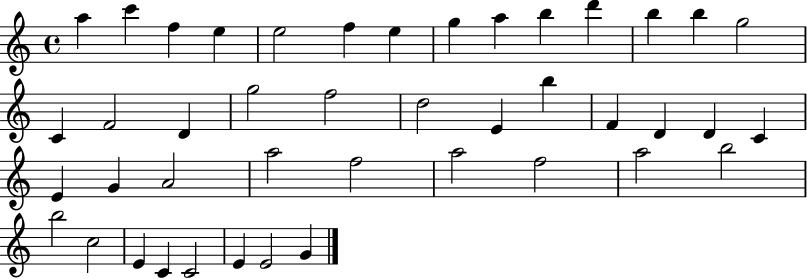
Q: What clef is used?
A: treble